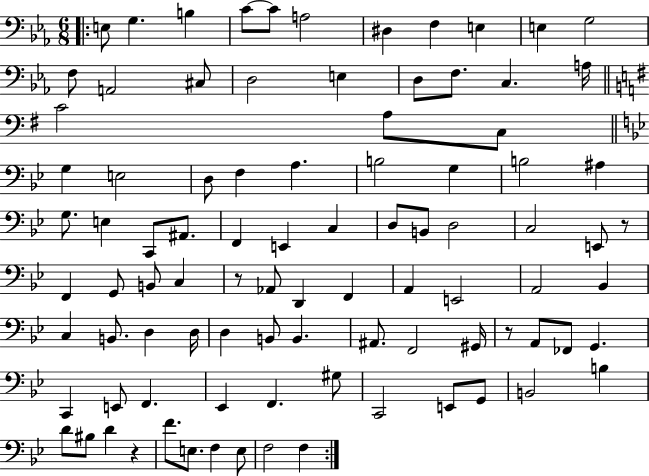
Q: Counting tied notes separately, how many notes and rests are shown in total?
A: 92